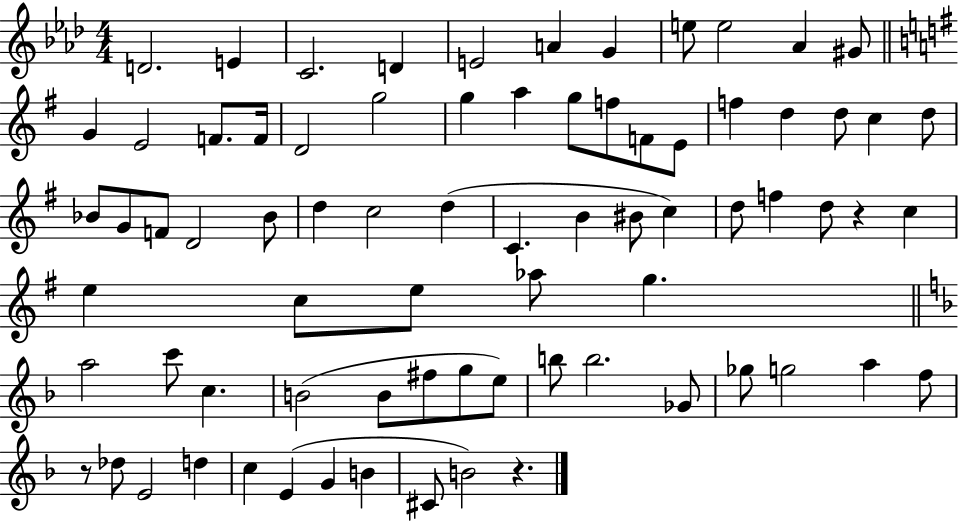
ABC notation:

X:1
T:
M:4/4
L:1/8
K:Ab
=D6 =E2 | C6 =D2 | =E4 =A2 G2 | =e =e4 A2 ^G ||
K:G
G2 E4 =F3/2 =F/2 | D4 g4 | g2 a2 g =f =F E | =f2 d2 d c2 d |
_B G =F D4 _B | d2 c4 (d2 | C3 B2 ^B c2) | d =f2 d z2 c2 |
e2 c e _a g3 ||
K:Dm
a4 c' c3 | (=B4 =B ^f g e) | =b =b6 _G | _g =g4 a2 f |
z _d E4 =d2 | c2 (E2 G2 =B2 | ^C =B4) z3 |]